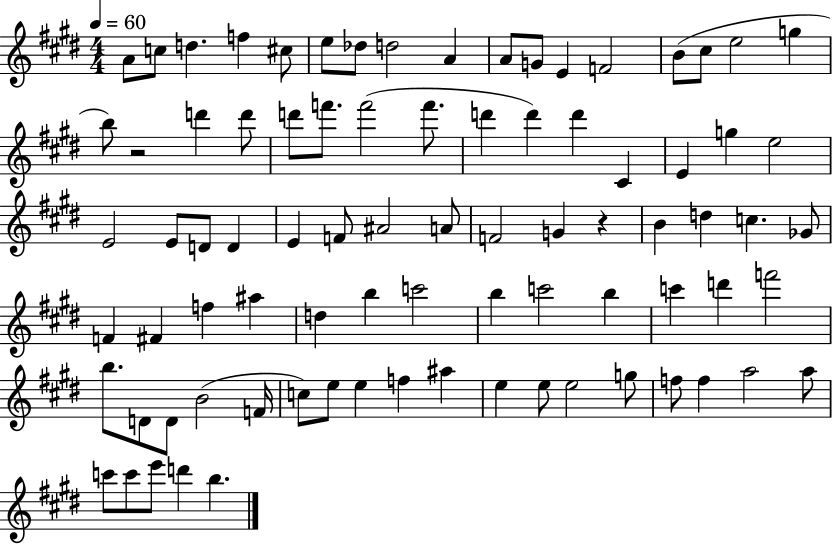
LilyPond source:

{
  \clef treble
  \numericTimeSignature
  \time 4/4
  \key e \major
  \tempo 4 = 60
  a'8 c''8 d''4. f''4 cis''8 | e''8 des''8 d''2 a'4 | a'8 g'8 e'4 f'2 | b'8( cis''8 e''2 g''4 | \break b''8) r2 d'''4 d'''8 | d'''8 f'''8. f'''2( f'''8. | d'''4 d'''4) d'''4 cis'4 | e'4 g''4 e''2 | \break e'2 e'8 d'8 d'4 | e'4 f'8 ais'2 a'8 | f'2 g'4 r4 | b'4 d''4 c''4. ges'8 | \break f'4 fis'4 f''4 ais''4 | d''4 b''4 c'''2 | b''4 c'''2 b''4 | c'''4 d'''4 f'''2 | \break b''8. d'8 d'8 b'2( f'16 | c''8) e''8 e''4 f''4 ais''4 | e''4 e''8 e''2 g''8 | f''8 f''4 a''2 a''8 | \break c'''8 c'''8 e'''8 d'''4 b''4. | \bar "|."
}